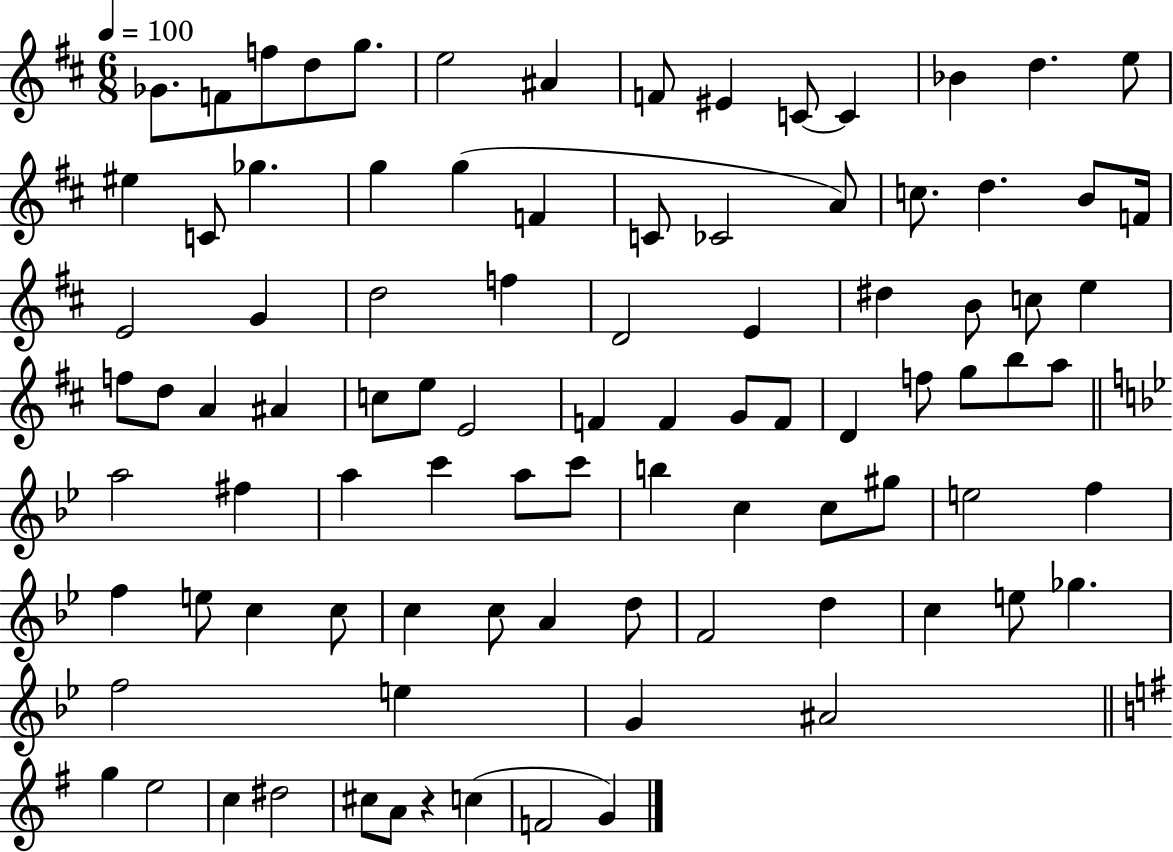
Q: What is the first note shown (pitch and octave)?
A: Gb4